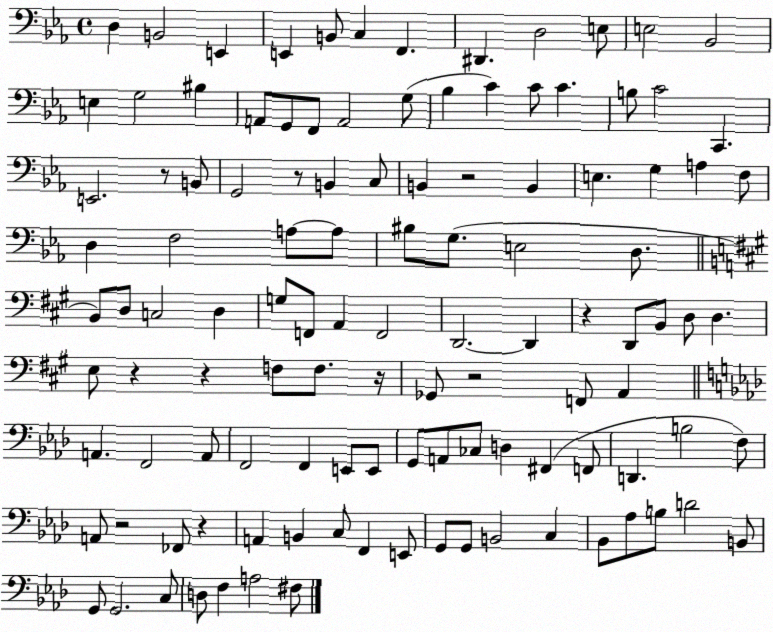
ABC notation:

X:1
T:
M:C
L:1/8
K:Eb clef=bass
D,2 =B,,4 =E,,2 | =E,,2 =B,, C,2 F,,3 | ^D,,3 =D,4 =E, | =E,4 B,,4 |
=E,2 G,4 ^B,2 | =A,, G,, F,, =A,,4 (G, | B,2 C2) C C3 | =B, C4 C,,3 |
=E,,6 z =B,, | G,,4 z =B,,2 C, | =B,,2 z4 =B,,2 | =E,3 G,2 =A,2 F, |
D,2 F,4 =A,- =A, | ^B, (G,3/2 =E,4 D,3/2 ||
K:A clef=bass
B,,) D, =C,4 D,2 | =G, =F,, A,,2 =F,,4 | D,,6- D,,2 | z2 D,, B,, D, D,3 |
E, z2 z2 =F, =F,3/2 z/2 | _G,, z4 =F,, A,,2 ||
K:Fm clef=bass
=A,,3 F,,4 =A,, | F,,4 F,,2 =E,, =E,, | G,, =A,, _C, =D,2 (^F,,2 =F,, | =D,,3 =B,4 F,) |
=A,, z4 _F,, z2 | =A,,2 =B,,2 C, F,,2 =E,, | G,, G,, =B,,4 C,2 | B,, A, =B, =D4 =B,, |
G,, G,,6 C, | =D, F,2 =A,4 ^F, |]